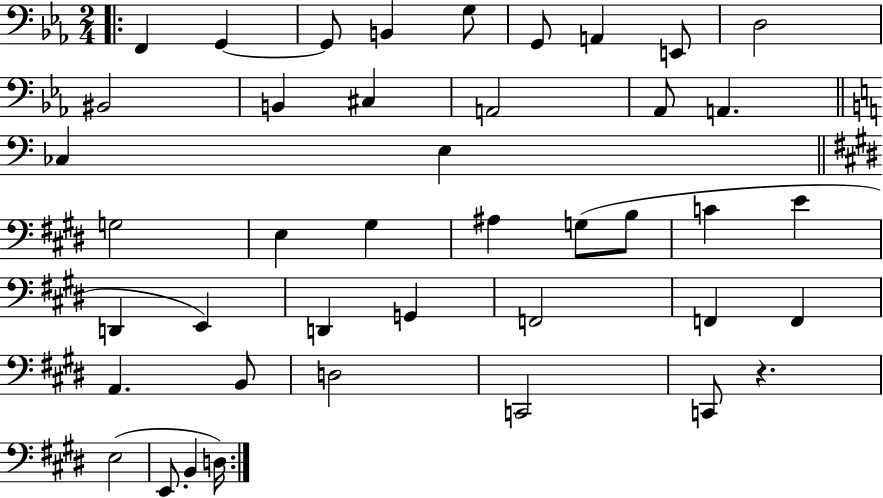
X:1
T:
M:2/4
L:1/8
K:Eb clef=bass
|: F,,2 G,,2- | G,, =B,,2 G, | G,, =A,,2 =E,, | D,4 |
^B,,4 | =B,,2 ^C,2 | =A,,4 | A,, =A,,3 ||
K:C clef=bass
_C,2 E,2 ||
K:E clef=bass
=G,4 | E,2 G,2 | ^A,2 (=G, B, | =C2 E2 |
=D,,2 E,,2) | =D,,2 =G,,2 | =F,,4 | =F,,2 =F,,2 |
A,,3 B,, | =D,4 | =C,,4 | =C,, z3 |
(E,4 | E,,3/2 B,,2 =D,/2) :|